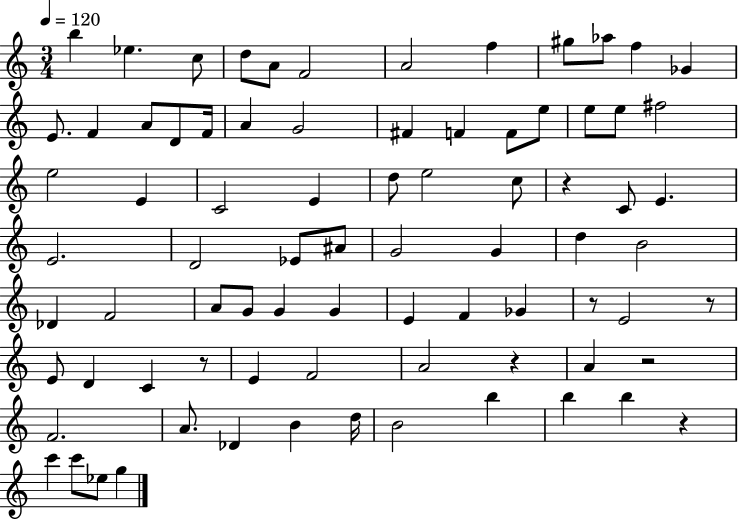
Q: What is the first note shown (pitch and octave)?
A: B5